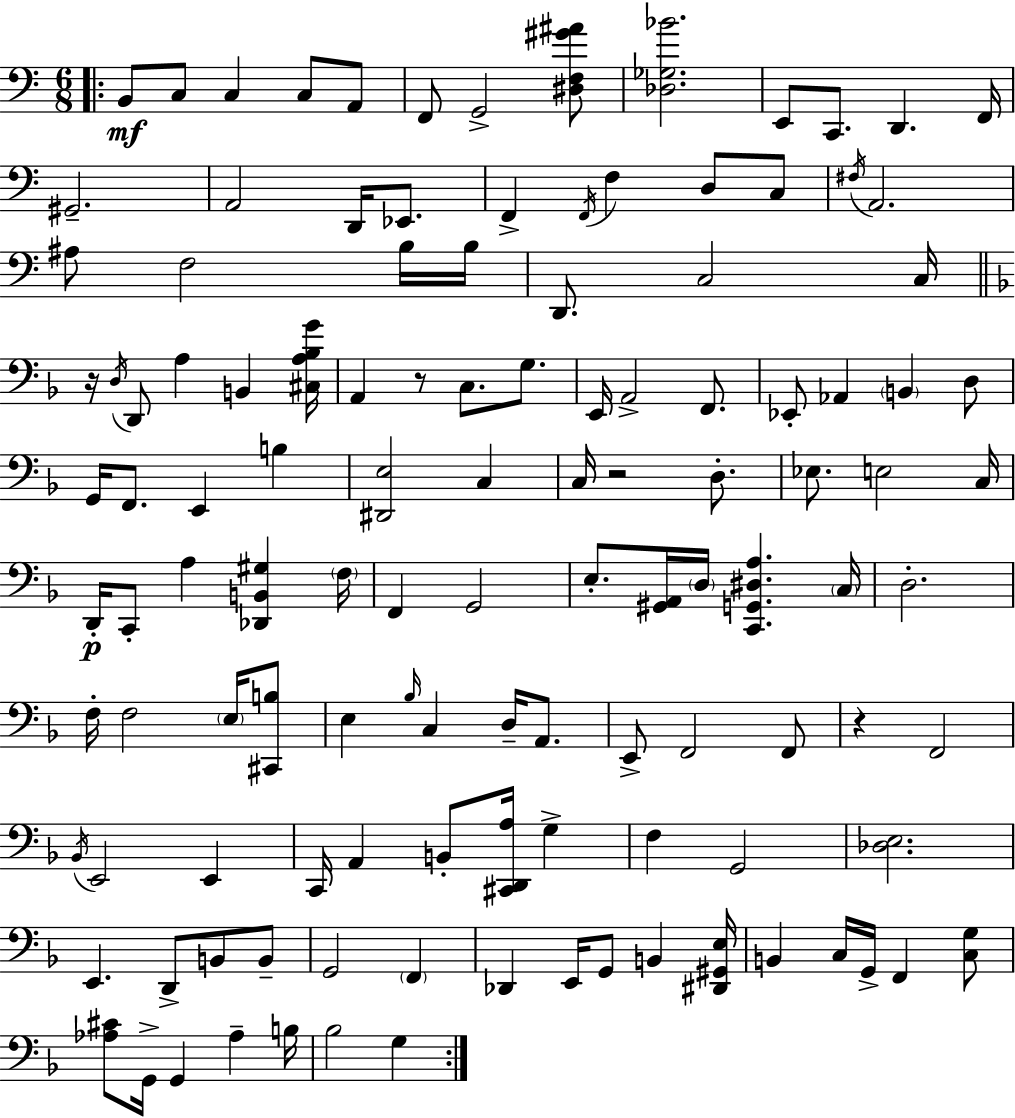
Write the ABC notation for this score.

X:1
T:
M:6/8
L:1/8
K:C clef=bass
|: !mf!B,, C, C,2 C, A,, | F,, !accent!G,,4 [^D,F,^G^A] | [_D,_G,_B]6 | E,, C,,3/2 D,,3 F,,/2 |
!tenuto!^G,,6 | A,,4 D,,/2 _E,,3/2 | !accent!F,,2 {/F,,/2} F,2 D, C, | {/^F,/2} A,,6 |
^A, F,4 B,/2 B,/2 | D,,3/2 C,4 C,/2 ||
K:Dm clef=bass
z/2 {/D,/2} D,, A,2 =B,,2 [^C,A,_B,G]/2 | A,,2 z C,3/2 G,3/2 | E,,/2 !accent!A,,4 F,,3/2 | ._E,, _A,,2 =B,,2 D, |
G,,/2 F,,3/2 E,,2 =B,2 | [^D,,E,]4 C,2 | C,/2 z4 .D,3/2 | _E,3/2 =E,4 C,/2 |
!p!.D,,/2 .C,, A,2 [_D,,=B,,^G,]2 F,/2 | F,,2 G,,4 | .E,3/2 [^G,,A,,]/2 D,/2 [C,,=G,,^D,A,]3 C,/2 | .D,6 |
.F,/2 F,4 E,/2 [^C,,=B,] | E,2 {B,/2} C,2 !tenuto!D,/2 A,,3/2 | !accent!E,, F,,4 F,, | z2 F,,4 |
{/B,,/2} E,,4 E,,2 | C,,/2 A,,2 .=B,, [^C,,D,,A,]/2 !accent!G,2 | F,2 G,,4 | [_D,E,]6 |
E,,3 !accent!D,, =B,, !tenuto!=B,, | G,,4 F,,2 | _D,,2 E,,/2 G,, =B,,2 [^D,,^G,,E,]/2 | =B,,2 C,/2 !accent!G,,/2 F,,2 [C,G,] |
[_A,^C] !accent!G,,/2 G,,2 !tenuto!_A,2 =B,/2 | B,4 G,2 :|